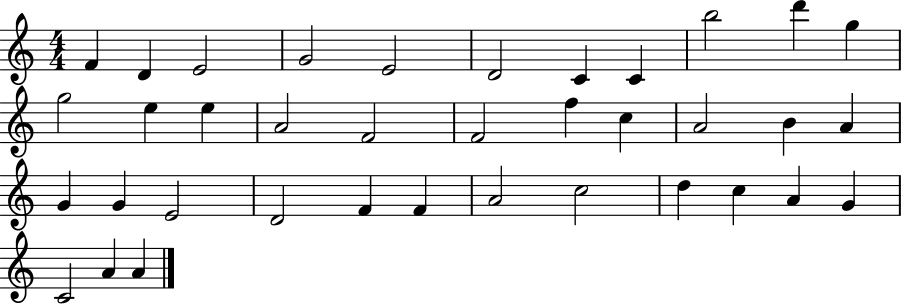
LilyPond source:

{
  \clef treble
  \numericTimeSignature
  \time 4/4
  \key c \major
  f'4 d'4 e'2 | g'2 e'2 | d'2 c'4 c'4 | b''2 d'''4 g''4 | \break g''2 e''4 e''4 | a'2 f'2 | f'2 f''4 c''4 | a'2 b'4 a'4 | \break g'4 g'4 e'2 | d'2 f'4 f'4 | a'2 c''2 | d''4 c''4 a'4 g'4 | \break c'2 a'4 a'4 | \bar "|."
}